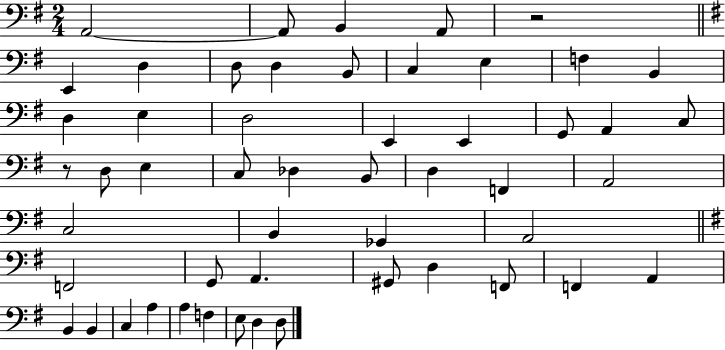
X:1
T:
M:2/4
L:1/8
K:G clef=bass
A,,4- | A,, B,,2 A,, | z4 ||
K:Em clef=bass
E,,2 D,2 | D, D,2 B,, | C,2 E,2 | =F,2 B,,2 |
D,2 E,2 | D,4 | E,,2 E,,2 | G,, A,,2 C, |
z D, E,2 | C, _D,2 B,, | D,2 =F,,2 | A,,4 |
C,4 | B,,2 _G,,2 | A,,4 ||
K:Em clef=bass
=F,,4 | G,, A,,3 | ^G,, D,2 =F,, | =F,,2 A,,2 |
B,,2 B,,2 | C,2 A,2 | A,2 =F,2 | E, D,2 D, |]